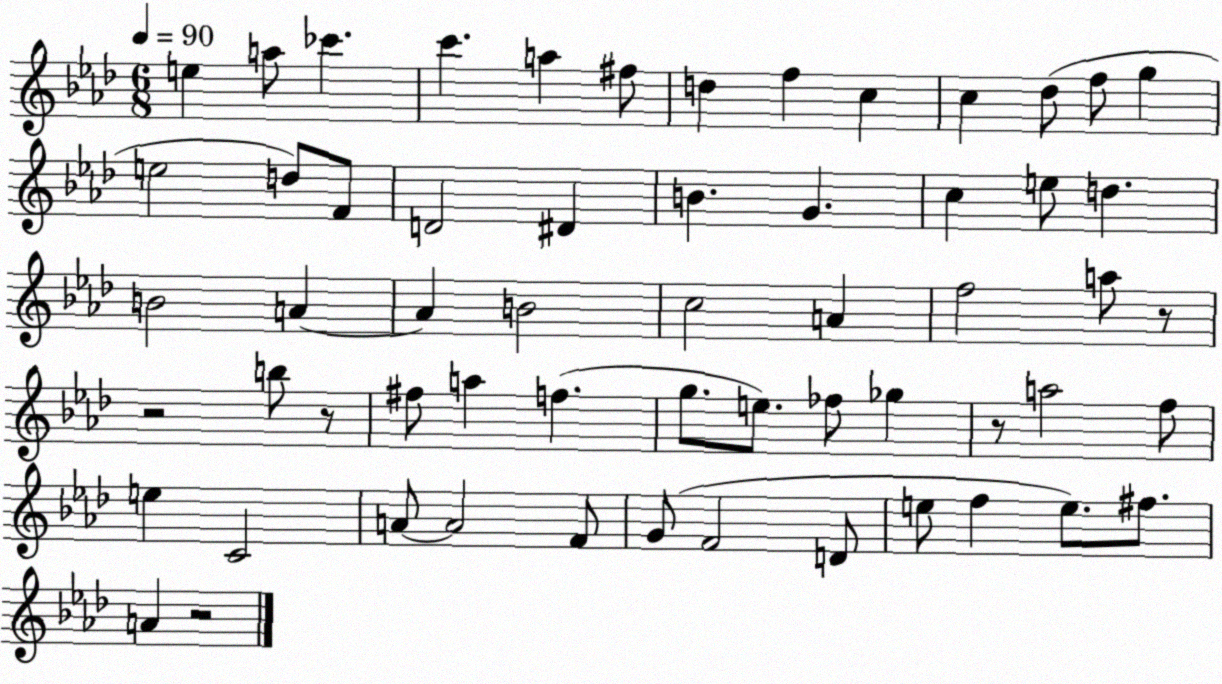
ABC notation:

X:1
T:
M:6/8
L:1/8
Q:1/4=90
K:Ab
=e2 =a _c'3 | c'3 =a2 ^f | =d2 f2 c2 | c2 (d f g2 |
=e4 =d) F | =D4 ^D2 | =B3 G3 | c2 =e =d3 |
=B4 =A2- | =A2 =B4 | c4 =A2 | f4 =a z |
z4 =b z | ^f =a2 (=f3 | g3/2 =e3/2) _f _g2 | z =a4 f |
=e2 C4 | =A- =A4 F | (G F4 =D | =e f2 =e3/2) ^f3/2 |
=A2 z4 |]